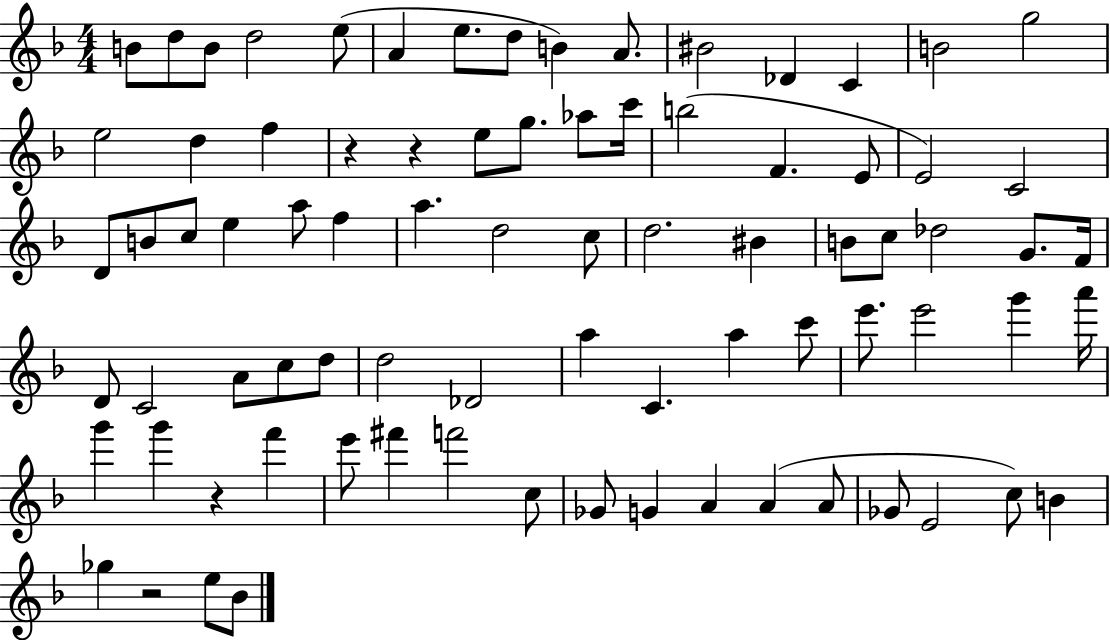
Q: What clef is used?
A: treble